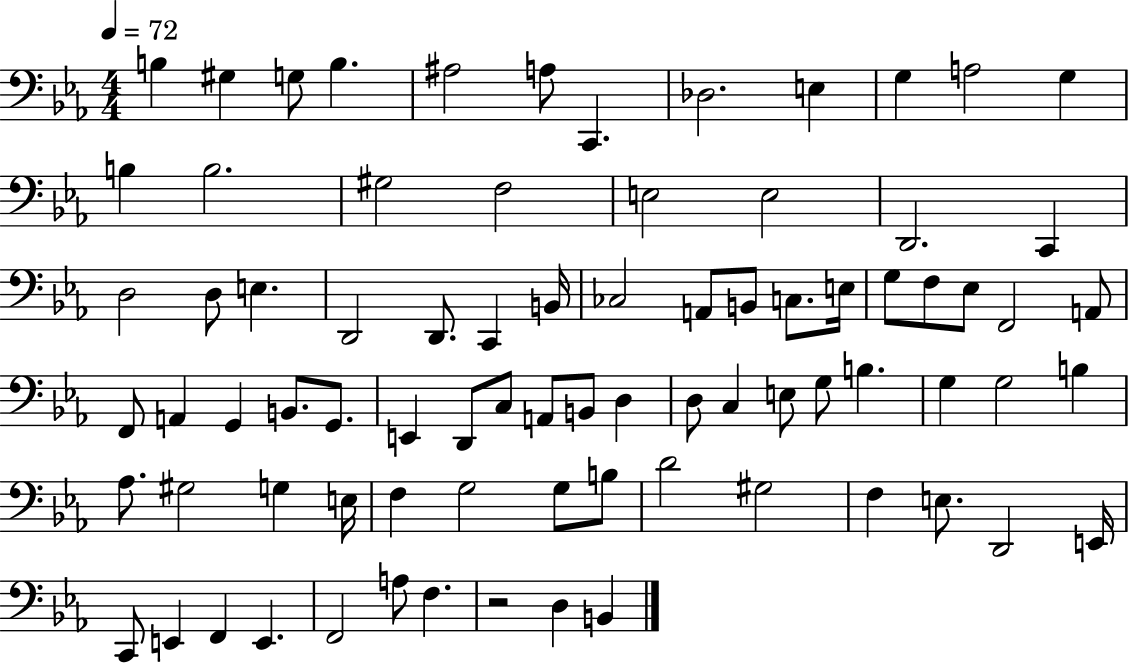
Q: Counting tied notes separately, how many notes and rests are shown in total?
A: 80